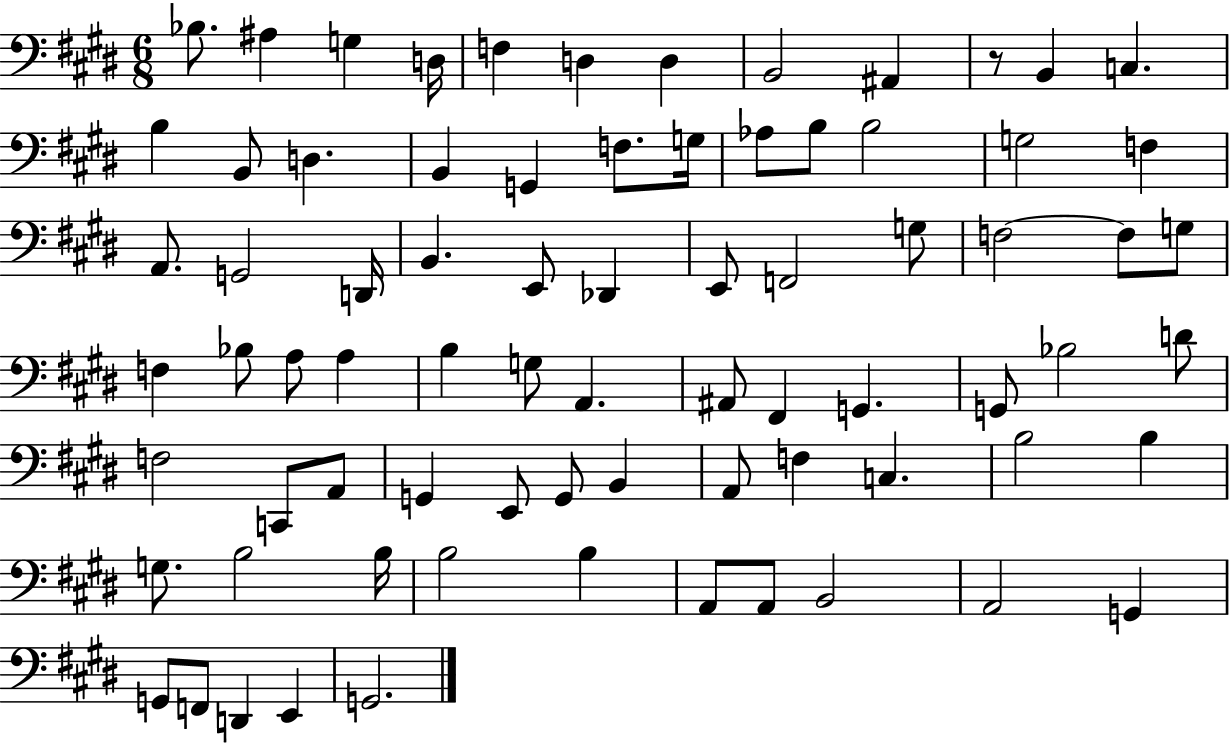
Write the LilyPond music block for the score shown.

{
  \clef bass
  \numericTimeSignature
  \time 6/8
  \key e \major
  bes8. ais4 g4 d16 | f4 d4 d4 | b,2 ais,4 | r8 b,4 c4. | \break b4 b,8 d4. | b,4 g,4 f8. g16 | aes8 b8 b2 | g2 f4 | \break a,8. g,2 d,16 | b,4. e,8 des,4 | e,8 f,2 g8 | f2~ f8 g8 | \break f4 bes8 a8 a4 | b4 g8 a,4. | ais,8 fis,4 g,4. | g,8 bes2 d'8 | \break f2 c,8 a,8 | g,4 e,8 g,8 b,4 | a,8 f4 c4. | b2 b4 | \break g8. b2 b16 | b2 b4 | a,8 a,8 b,2 | a,2 g,4 | \break g,8 f,8 d,4 e,4 | g,2. | \bar "|."
}